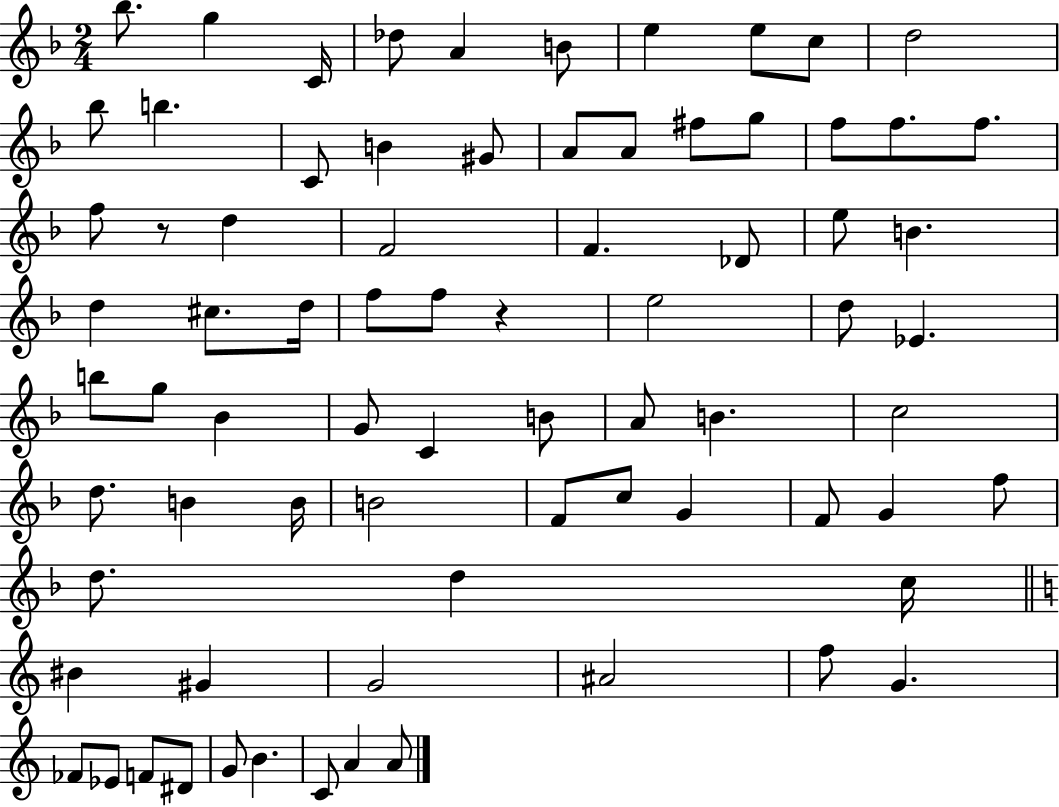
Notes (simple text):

Bb5/e. G5/q C4/s Db5/e A4/q B4/e E5/q E5/e C5/e D5/h Bb5/e B5/q. C4/e B4/q G#4/e A4/e A4/e F#5/e G5/e F5/e F5/e. F5/e. F5/e R/e D5/q F4/h F4/q. Db4/e E5/e B4/q. D5/q C#5/e. D5/s F5/e F5/e R/q E5/h D5/e Eb4/q. B5/e G5/e Bb4/q G4/e C4/q B4/e A4/e B4/q. C5/h D5/e. B4/q B4/s B4/h F4/e C5/e G4/q F4/e G4/q F5/e D5/e. D5/q C5/s B#4/q G#4/q G4/h A#4/h F5/e G4/q. Fb4/e Eb4/e F4/e D#4/e G4/e B4/q. C4/e A4/q A4/e